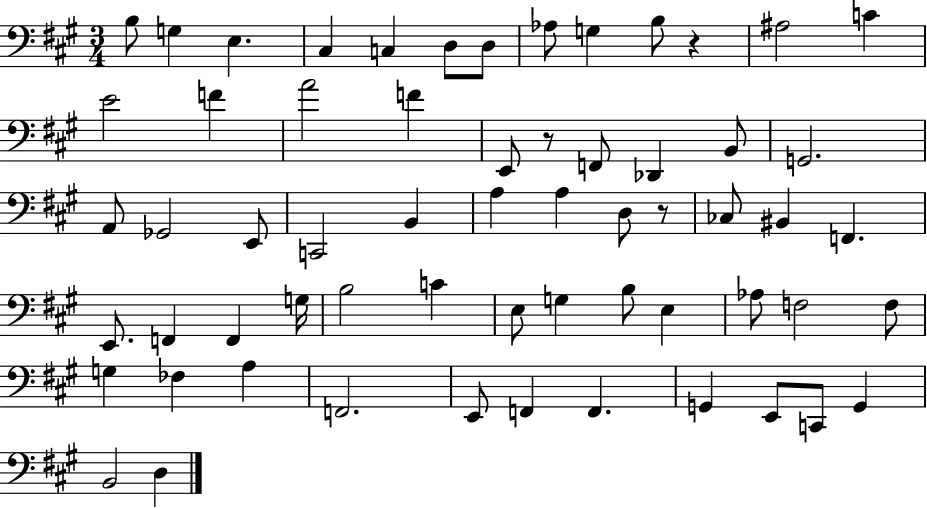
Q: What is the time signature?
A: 3/4